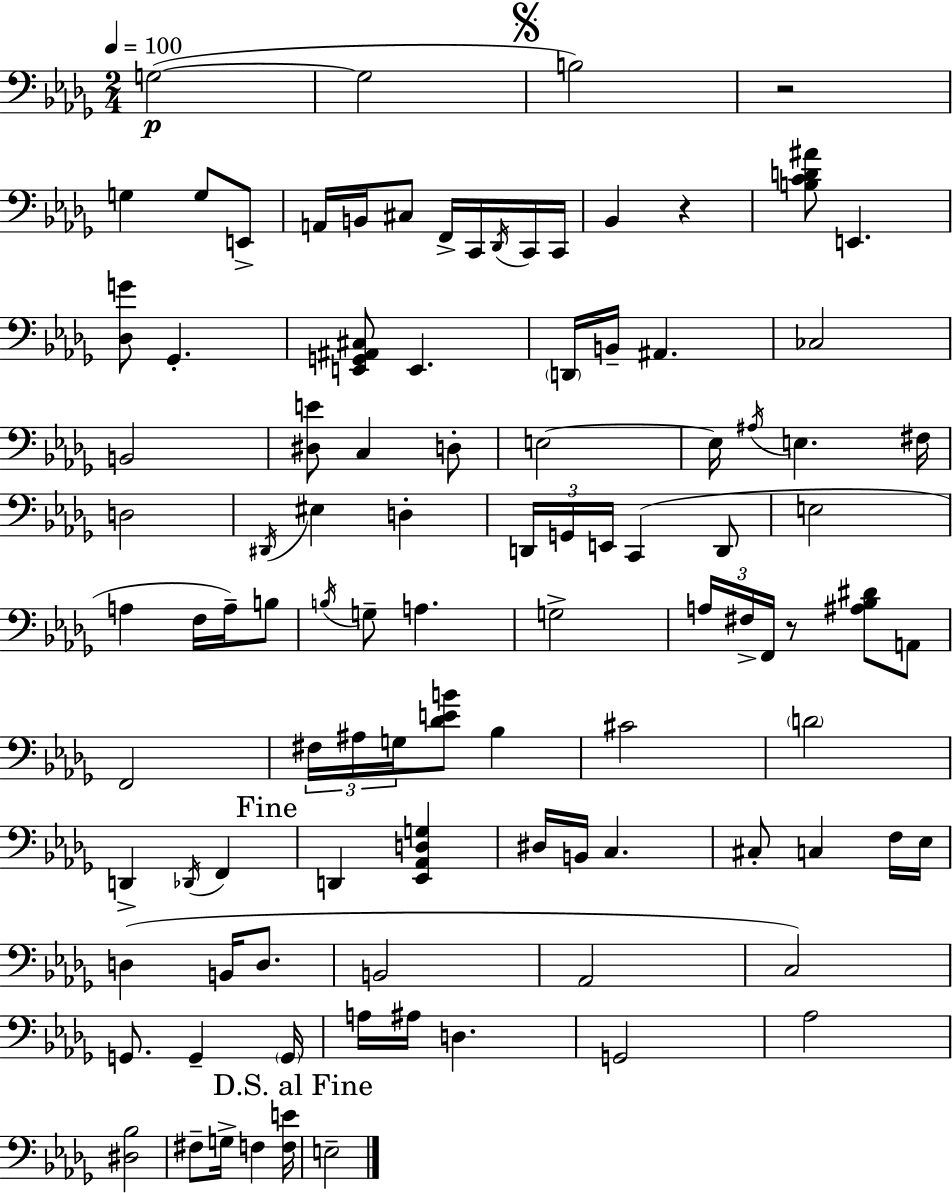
G3/h G3/h B3/h R/h G3/q G3/e E2/e A2/s B2/s C#3/e F2/s C2/s {Db2/s} C2/s C2/s Bb2/q R/q [B3,C4,D4,A#4]/e E2/q. [Db3,G4]/e Gb2/q. [E2,G2,A#2,C#3]/e E2/q. D2/s B2/s A#2/q. Cb3/h B2/h [D#3,E4]/e C3/q D3/e E3/h E3/s {A#3/s} E3/q. F#3/s D3/h {D#2/s} E#3/q D3/q 3(D2/s G2/s E2/s) C2/q D2/e E3/h A3/q F3/s A3/s B3/e {B3/s} G3/e A3/q. G3/h 3(A3/s F#3/s F2/s) R/e [A#3,Bb3,D#4]/e A2/e F2/h 3(F#3/s A#3/s G3/s) [Db4,E4,B4]/e Bb3/q C#4/h D4/h D2/q {Db2/s} F2/q D2/q [Eb2,Ab2,D3,G3]/q D#3/s B2/s C3/q. C#3/e C3/q F3/s Eb3/s D3/q B2/s D3/e. B2/h Ab2/h C3/h G2/e. G2/q G2/s A3/s A#3/s D3/q. G2/h Ab3/h [D#3,Bb3]/h F#3/e G3/s F3/q [F3,E4]/s E3/h